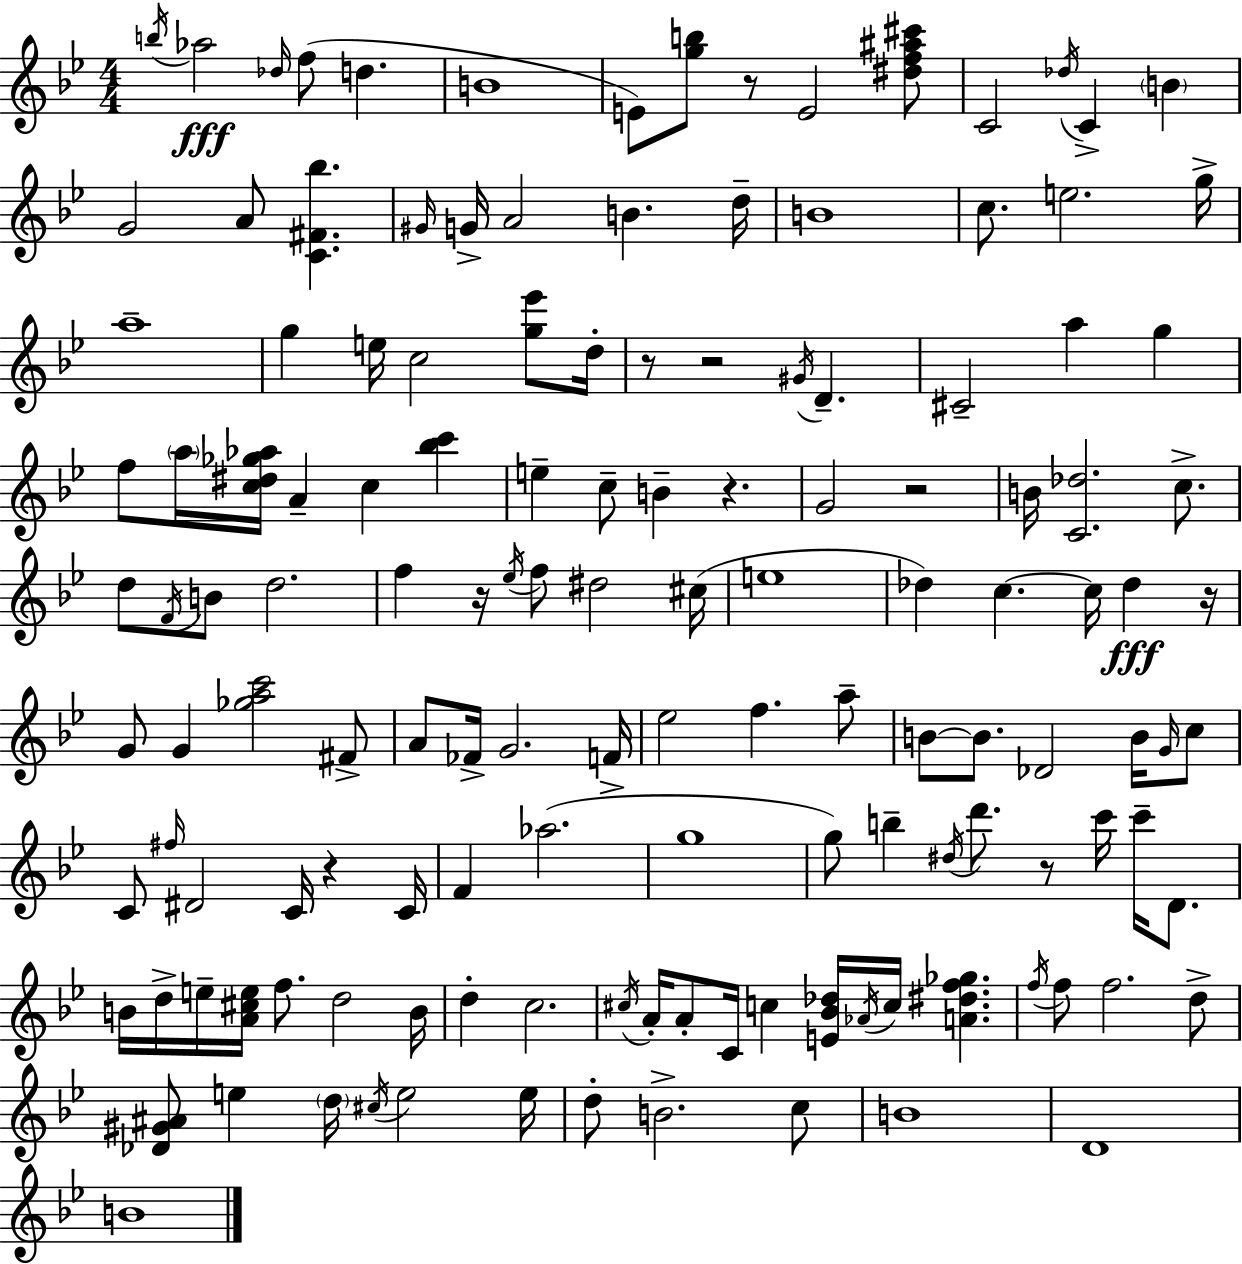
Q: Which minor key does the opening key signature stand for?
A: G minor